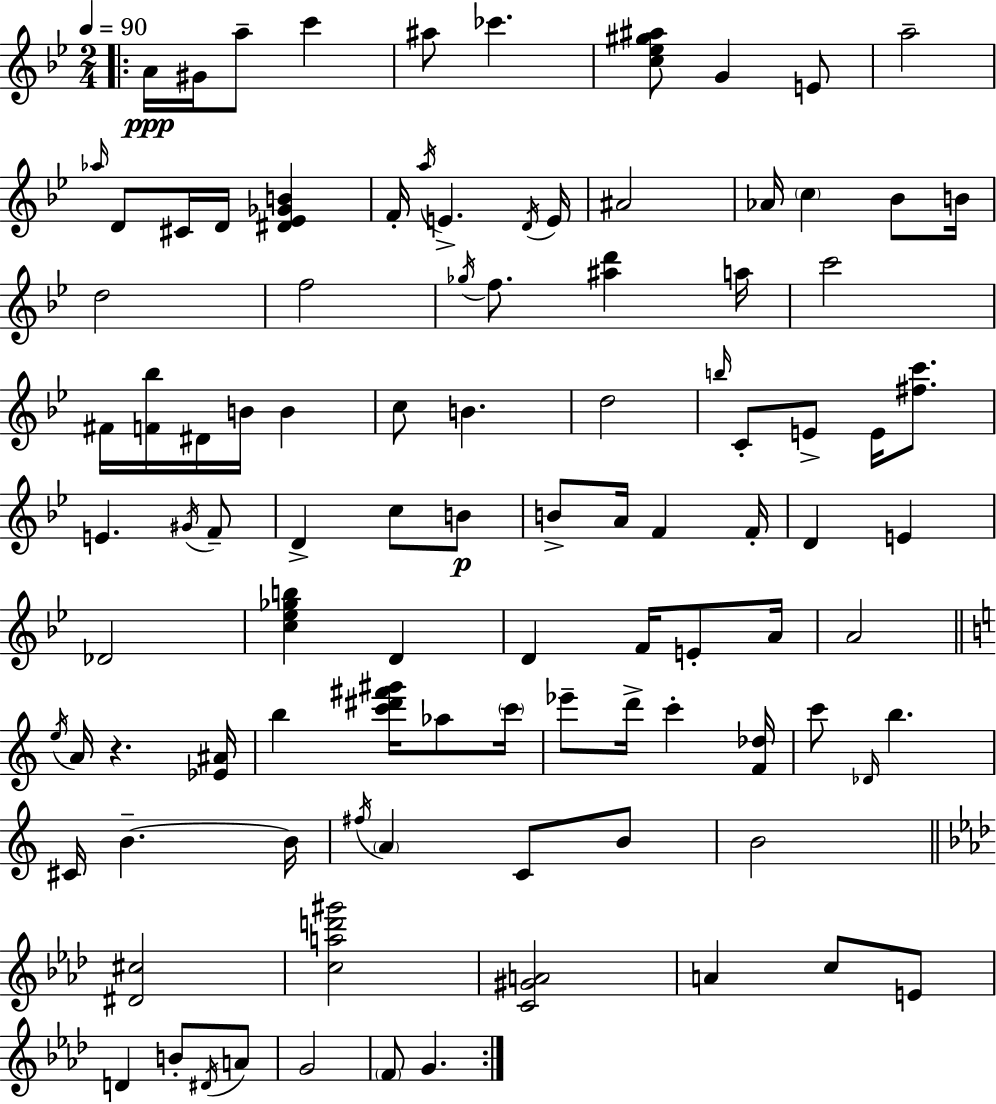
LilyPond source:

{
  \clef treble
  \numericTimeSignature
  \time 2/4
  \key g \minor
  \tempo 4 = 90
  \repeat volta 2 { \bar ".|:" a'16\ppp gis'16 a''8-- c'''4 | ais''8 ces'''4. | <c'' ees'' gis'' ais''>8 g'4 e'8 | a''2-- | \break \grace { aes''16 } d'8 cis'16 d'16 <dis' ees' ges' b'>4 | f'16-. \acciaccatura { a''16 } e'4.-> \acciaccatura { d'16 } e'16 | ais'2 | aes'16 \parenthesize c''4 bes'8 b'16 | \break d''2 | f''2 | \acciaccatura { ges''16 } f''8. <ais'' d'''>4 a''16 | c'''2 | \break fis'16 <f' bes''>16 dis'16 b'16 b'4 | c''8 b'4. | d''2 | \grace { b''16 } c'8-. e'8-> e'16 <fis'' c'''>8. | \break e'4. \acciaccatura { gis'16 } f'8-- | d'4-> c''8 b'8\p | b'8-> a'16 f'4 f'16-. | d'4 e'4 | \break des'2 | <c'' ees'' ges'' b''>4 d'4 | d'4 f'16 e'8-. a'16 | a'2 | \break \bar "||" \break \key a \minor \acciaccatura { e''16 } a'16 r4. <ees' ais'>16 | b''4 <c''' dis''' fis''' gis'''>16 aes''8 \parenthesize c'''16 | ees'''8-- d'''16-> c'''4-. <f' des''>16 | c'''8 \grace { des'16 } b''4. | \break cis'16 b'4.--~ b'16 | \acciaccatura { fis''16 } \parenthesize a'4 c'8 b'8 | b'2 | \bar "||" \break \key f \minor <dis' cis''>2 | <c'' a'' d''' gis'''>2 | <c' gis' a'>2 | a'4 c''8 e'8 | \break d'4 b'8-. \acciaccatura { dis'16 } a'8 | g'2 | \parenthesize f'8 g'4. | }
}